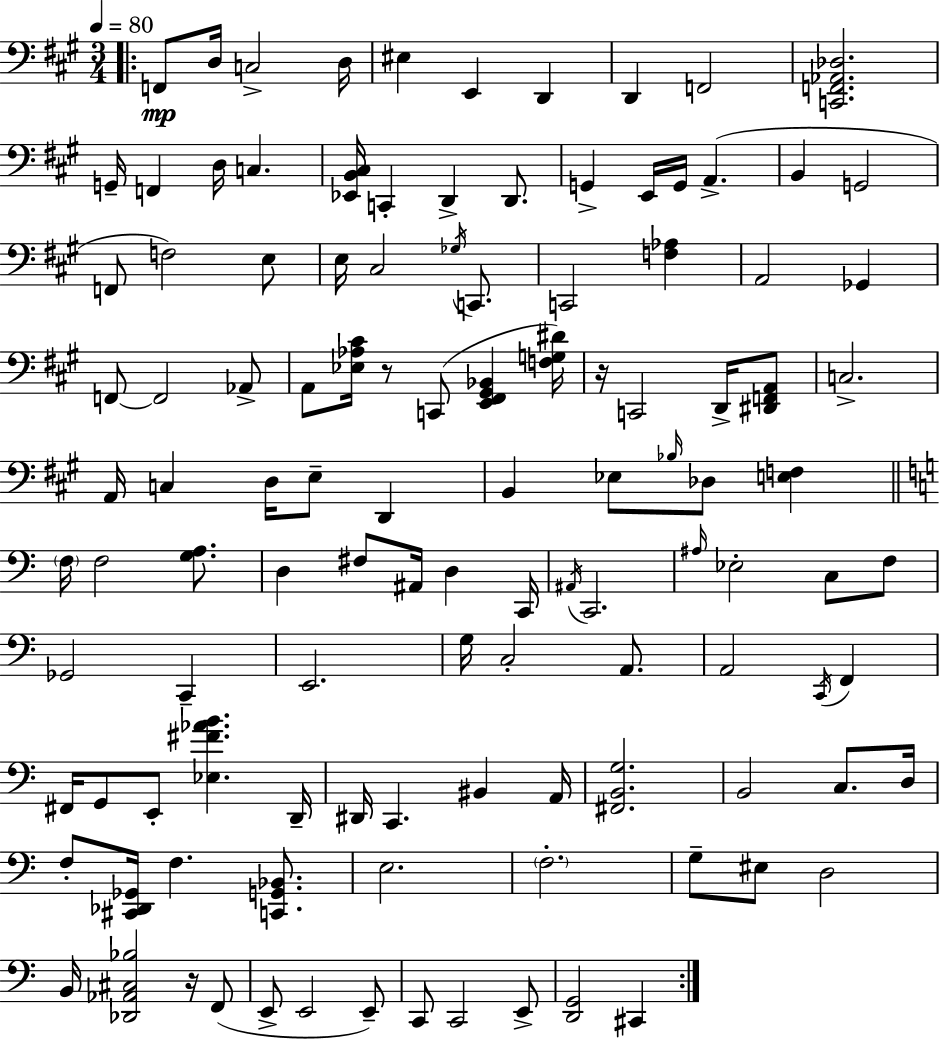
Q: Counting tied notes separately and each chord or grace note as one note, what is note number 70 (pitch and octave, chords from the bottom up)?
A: C3